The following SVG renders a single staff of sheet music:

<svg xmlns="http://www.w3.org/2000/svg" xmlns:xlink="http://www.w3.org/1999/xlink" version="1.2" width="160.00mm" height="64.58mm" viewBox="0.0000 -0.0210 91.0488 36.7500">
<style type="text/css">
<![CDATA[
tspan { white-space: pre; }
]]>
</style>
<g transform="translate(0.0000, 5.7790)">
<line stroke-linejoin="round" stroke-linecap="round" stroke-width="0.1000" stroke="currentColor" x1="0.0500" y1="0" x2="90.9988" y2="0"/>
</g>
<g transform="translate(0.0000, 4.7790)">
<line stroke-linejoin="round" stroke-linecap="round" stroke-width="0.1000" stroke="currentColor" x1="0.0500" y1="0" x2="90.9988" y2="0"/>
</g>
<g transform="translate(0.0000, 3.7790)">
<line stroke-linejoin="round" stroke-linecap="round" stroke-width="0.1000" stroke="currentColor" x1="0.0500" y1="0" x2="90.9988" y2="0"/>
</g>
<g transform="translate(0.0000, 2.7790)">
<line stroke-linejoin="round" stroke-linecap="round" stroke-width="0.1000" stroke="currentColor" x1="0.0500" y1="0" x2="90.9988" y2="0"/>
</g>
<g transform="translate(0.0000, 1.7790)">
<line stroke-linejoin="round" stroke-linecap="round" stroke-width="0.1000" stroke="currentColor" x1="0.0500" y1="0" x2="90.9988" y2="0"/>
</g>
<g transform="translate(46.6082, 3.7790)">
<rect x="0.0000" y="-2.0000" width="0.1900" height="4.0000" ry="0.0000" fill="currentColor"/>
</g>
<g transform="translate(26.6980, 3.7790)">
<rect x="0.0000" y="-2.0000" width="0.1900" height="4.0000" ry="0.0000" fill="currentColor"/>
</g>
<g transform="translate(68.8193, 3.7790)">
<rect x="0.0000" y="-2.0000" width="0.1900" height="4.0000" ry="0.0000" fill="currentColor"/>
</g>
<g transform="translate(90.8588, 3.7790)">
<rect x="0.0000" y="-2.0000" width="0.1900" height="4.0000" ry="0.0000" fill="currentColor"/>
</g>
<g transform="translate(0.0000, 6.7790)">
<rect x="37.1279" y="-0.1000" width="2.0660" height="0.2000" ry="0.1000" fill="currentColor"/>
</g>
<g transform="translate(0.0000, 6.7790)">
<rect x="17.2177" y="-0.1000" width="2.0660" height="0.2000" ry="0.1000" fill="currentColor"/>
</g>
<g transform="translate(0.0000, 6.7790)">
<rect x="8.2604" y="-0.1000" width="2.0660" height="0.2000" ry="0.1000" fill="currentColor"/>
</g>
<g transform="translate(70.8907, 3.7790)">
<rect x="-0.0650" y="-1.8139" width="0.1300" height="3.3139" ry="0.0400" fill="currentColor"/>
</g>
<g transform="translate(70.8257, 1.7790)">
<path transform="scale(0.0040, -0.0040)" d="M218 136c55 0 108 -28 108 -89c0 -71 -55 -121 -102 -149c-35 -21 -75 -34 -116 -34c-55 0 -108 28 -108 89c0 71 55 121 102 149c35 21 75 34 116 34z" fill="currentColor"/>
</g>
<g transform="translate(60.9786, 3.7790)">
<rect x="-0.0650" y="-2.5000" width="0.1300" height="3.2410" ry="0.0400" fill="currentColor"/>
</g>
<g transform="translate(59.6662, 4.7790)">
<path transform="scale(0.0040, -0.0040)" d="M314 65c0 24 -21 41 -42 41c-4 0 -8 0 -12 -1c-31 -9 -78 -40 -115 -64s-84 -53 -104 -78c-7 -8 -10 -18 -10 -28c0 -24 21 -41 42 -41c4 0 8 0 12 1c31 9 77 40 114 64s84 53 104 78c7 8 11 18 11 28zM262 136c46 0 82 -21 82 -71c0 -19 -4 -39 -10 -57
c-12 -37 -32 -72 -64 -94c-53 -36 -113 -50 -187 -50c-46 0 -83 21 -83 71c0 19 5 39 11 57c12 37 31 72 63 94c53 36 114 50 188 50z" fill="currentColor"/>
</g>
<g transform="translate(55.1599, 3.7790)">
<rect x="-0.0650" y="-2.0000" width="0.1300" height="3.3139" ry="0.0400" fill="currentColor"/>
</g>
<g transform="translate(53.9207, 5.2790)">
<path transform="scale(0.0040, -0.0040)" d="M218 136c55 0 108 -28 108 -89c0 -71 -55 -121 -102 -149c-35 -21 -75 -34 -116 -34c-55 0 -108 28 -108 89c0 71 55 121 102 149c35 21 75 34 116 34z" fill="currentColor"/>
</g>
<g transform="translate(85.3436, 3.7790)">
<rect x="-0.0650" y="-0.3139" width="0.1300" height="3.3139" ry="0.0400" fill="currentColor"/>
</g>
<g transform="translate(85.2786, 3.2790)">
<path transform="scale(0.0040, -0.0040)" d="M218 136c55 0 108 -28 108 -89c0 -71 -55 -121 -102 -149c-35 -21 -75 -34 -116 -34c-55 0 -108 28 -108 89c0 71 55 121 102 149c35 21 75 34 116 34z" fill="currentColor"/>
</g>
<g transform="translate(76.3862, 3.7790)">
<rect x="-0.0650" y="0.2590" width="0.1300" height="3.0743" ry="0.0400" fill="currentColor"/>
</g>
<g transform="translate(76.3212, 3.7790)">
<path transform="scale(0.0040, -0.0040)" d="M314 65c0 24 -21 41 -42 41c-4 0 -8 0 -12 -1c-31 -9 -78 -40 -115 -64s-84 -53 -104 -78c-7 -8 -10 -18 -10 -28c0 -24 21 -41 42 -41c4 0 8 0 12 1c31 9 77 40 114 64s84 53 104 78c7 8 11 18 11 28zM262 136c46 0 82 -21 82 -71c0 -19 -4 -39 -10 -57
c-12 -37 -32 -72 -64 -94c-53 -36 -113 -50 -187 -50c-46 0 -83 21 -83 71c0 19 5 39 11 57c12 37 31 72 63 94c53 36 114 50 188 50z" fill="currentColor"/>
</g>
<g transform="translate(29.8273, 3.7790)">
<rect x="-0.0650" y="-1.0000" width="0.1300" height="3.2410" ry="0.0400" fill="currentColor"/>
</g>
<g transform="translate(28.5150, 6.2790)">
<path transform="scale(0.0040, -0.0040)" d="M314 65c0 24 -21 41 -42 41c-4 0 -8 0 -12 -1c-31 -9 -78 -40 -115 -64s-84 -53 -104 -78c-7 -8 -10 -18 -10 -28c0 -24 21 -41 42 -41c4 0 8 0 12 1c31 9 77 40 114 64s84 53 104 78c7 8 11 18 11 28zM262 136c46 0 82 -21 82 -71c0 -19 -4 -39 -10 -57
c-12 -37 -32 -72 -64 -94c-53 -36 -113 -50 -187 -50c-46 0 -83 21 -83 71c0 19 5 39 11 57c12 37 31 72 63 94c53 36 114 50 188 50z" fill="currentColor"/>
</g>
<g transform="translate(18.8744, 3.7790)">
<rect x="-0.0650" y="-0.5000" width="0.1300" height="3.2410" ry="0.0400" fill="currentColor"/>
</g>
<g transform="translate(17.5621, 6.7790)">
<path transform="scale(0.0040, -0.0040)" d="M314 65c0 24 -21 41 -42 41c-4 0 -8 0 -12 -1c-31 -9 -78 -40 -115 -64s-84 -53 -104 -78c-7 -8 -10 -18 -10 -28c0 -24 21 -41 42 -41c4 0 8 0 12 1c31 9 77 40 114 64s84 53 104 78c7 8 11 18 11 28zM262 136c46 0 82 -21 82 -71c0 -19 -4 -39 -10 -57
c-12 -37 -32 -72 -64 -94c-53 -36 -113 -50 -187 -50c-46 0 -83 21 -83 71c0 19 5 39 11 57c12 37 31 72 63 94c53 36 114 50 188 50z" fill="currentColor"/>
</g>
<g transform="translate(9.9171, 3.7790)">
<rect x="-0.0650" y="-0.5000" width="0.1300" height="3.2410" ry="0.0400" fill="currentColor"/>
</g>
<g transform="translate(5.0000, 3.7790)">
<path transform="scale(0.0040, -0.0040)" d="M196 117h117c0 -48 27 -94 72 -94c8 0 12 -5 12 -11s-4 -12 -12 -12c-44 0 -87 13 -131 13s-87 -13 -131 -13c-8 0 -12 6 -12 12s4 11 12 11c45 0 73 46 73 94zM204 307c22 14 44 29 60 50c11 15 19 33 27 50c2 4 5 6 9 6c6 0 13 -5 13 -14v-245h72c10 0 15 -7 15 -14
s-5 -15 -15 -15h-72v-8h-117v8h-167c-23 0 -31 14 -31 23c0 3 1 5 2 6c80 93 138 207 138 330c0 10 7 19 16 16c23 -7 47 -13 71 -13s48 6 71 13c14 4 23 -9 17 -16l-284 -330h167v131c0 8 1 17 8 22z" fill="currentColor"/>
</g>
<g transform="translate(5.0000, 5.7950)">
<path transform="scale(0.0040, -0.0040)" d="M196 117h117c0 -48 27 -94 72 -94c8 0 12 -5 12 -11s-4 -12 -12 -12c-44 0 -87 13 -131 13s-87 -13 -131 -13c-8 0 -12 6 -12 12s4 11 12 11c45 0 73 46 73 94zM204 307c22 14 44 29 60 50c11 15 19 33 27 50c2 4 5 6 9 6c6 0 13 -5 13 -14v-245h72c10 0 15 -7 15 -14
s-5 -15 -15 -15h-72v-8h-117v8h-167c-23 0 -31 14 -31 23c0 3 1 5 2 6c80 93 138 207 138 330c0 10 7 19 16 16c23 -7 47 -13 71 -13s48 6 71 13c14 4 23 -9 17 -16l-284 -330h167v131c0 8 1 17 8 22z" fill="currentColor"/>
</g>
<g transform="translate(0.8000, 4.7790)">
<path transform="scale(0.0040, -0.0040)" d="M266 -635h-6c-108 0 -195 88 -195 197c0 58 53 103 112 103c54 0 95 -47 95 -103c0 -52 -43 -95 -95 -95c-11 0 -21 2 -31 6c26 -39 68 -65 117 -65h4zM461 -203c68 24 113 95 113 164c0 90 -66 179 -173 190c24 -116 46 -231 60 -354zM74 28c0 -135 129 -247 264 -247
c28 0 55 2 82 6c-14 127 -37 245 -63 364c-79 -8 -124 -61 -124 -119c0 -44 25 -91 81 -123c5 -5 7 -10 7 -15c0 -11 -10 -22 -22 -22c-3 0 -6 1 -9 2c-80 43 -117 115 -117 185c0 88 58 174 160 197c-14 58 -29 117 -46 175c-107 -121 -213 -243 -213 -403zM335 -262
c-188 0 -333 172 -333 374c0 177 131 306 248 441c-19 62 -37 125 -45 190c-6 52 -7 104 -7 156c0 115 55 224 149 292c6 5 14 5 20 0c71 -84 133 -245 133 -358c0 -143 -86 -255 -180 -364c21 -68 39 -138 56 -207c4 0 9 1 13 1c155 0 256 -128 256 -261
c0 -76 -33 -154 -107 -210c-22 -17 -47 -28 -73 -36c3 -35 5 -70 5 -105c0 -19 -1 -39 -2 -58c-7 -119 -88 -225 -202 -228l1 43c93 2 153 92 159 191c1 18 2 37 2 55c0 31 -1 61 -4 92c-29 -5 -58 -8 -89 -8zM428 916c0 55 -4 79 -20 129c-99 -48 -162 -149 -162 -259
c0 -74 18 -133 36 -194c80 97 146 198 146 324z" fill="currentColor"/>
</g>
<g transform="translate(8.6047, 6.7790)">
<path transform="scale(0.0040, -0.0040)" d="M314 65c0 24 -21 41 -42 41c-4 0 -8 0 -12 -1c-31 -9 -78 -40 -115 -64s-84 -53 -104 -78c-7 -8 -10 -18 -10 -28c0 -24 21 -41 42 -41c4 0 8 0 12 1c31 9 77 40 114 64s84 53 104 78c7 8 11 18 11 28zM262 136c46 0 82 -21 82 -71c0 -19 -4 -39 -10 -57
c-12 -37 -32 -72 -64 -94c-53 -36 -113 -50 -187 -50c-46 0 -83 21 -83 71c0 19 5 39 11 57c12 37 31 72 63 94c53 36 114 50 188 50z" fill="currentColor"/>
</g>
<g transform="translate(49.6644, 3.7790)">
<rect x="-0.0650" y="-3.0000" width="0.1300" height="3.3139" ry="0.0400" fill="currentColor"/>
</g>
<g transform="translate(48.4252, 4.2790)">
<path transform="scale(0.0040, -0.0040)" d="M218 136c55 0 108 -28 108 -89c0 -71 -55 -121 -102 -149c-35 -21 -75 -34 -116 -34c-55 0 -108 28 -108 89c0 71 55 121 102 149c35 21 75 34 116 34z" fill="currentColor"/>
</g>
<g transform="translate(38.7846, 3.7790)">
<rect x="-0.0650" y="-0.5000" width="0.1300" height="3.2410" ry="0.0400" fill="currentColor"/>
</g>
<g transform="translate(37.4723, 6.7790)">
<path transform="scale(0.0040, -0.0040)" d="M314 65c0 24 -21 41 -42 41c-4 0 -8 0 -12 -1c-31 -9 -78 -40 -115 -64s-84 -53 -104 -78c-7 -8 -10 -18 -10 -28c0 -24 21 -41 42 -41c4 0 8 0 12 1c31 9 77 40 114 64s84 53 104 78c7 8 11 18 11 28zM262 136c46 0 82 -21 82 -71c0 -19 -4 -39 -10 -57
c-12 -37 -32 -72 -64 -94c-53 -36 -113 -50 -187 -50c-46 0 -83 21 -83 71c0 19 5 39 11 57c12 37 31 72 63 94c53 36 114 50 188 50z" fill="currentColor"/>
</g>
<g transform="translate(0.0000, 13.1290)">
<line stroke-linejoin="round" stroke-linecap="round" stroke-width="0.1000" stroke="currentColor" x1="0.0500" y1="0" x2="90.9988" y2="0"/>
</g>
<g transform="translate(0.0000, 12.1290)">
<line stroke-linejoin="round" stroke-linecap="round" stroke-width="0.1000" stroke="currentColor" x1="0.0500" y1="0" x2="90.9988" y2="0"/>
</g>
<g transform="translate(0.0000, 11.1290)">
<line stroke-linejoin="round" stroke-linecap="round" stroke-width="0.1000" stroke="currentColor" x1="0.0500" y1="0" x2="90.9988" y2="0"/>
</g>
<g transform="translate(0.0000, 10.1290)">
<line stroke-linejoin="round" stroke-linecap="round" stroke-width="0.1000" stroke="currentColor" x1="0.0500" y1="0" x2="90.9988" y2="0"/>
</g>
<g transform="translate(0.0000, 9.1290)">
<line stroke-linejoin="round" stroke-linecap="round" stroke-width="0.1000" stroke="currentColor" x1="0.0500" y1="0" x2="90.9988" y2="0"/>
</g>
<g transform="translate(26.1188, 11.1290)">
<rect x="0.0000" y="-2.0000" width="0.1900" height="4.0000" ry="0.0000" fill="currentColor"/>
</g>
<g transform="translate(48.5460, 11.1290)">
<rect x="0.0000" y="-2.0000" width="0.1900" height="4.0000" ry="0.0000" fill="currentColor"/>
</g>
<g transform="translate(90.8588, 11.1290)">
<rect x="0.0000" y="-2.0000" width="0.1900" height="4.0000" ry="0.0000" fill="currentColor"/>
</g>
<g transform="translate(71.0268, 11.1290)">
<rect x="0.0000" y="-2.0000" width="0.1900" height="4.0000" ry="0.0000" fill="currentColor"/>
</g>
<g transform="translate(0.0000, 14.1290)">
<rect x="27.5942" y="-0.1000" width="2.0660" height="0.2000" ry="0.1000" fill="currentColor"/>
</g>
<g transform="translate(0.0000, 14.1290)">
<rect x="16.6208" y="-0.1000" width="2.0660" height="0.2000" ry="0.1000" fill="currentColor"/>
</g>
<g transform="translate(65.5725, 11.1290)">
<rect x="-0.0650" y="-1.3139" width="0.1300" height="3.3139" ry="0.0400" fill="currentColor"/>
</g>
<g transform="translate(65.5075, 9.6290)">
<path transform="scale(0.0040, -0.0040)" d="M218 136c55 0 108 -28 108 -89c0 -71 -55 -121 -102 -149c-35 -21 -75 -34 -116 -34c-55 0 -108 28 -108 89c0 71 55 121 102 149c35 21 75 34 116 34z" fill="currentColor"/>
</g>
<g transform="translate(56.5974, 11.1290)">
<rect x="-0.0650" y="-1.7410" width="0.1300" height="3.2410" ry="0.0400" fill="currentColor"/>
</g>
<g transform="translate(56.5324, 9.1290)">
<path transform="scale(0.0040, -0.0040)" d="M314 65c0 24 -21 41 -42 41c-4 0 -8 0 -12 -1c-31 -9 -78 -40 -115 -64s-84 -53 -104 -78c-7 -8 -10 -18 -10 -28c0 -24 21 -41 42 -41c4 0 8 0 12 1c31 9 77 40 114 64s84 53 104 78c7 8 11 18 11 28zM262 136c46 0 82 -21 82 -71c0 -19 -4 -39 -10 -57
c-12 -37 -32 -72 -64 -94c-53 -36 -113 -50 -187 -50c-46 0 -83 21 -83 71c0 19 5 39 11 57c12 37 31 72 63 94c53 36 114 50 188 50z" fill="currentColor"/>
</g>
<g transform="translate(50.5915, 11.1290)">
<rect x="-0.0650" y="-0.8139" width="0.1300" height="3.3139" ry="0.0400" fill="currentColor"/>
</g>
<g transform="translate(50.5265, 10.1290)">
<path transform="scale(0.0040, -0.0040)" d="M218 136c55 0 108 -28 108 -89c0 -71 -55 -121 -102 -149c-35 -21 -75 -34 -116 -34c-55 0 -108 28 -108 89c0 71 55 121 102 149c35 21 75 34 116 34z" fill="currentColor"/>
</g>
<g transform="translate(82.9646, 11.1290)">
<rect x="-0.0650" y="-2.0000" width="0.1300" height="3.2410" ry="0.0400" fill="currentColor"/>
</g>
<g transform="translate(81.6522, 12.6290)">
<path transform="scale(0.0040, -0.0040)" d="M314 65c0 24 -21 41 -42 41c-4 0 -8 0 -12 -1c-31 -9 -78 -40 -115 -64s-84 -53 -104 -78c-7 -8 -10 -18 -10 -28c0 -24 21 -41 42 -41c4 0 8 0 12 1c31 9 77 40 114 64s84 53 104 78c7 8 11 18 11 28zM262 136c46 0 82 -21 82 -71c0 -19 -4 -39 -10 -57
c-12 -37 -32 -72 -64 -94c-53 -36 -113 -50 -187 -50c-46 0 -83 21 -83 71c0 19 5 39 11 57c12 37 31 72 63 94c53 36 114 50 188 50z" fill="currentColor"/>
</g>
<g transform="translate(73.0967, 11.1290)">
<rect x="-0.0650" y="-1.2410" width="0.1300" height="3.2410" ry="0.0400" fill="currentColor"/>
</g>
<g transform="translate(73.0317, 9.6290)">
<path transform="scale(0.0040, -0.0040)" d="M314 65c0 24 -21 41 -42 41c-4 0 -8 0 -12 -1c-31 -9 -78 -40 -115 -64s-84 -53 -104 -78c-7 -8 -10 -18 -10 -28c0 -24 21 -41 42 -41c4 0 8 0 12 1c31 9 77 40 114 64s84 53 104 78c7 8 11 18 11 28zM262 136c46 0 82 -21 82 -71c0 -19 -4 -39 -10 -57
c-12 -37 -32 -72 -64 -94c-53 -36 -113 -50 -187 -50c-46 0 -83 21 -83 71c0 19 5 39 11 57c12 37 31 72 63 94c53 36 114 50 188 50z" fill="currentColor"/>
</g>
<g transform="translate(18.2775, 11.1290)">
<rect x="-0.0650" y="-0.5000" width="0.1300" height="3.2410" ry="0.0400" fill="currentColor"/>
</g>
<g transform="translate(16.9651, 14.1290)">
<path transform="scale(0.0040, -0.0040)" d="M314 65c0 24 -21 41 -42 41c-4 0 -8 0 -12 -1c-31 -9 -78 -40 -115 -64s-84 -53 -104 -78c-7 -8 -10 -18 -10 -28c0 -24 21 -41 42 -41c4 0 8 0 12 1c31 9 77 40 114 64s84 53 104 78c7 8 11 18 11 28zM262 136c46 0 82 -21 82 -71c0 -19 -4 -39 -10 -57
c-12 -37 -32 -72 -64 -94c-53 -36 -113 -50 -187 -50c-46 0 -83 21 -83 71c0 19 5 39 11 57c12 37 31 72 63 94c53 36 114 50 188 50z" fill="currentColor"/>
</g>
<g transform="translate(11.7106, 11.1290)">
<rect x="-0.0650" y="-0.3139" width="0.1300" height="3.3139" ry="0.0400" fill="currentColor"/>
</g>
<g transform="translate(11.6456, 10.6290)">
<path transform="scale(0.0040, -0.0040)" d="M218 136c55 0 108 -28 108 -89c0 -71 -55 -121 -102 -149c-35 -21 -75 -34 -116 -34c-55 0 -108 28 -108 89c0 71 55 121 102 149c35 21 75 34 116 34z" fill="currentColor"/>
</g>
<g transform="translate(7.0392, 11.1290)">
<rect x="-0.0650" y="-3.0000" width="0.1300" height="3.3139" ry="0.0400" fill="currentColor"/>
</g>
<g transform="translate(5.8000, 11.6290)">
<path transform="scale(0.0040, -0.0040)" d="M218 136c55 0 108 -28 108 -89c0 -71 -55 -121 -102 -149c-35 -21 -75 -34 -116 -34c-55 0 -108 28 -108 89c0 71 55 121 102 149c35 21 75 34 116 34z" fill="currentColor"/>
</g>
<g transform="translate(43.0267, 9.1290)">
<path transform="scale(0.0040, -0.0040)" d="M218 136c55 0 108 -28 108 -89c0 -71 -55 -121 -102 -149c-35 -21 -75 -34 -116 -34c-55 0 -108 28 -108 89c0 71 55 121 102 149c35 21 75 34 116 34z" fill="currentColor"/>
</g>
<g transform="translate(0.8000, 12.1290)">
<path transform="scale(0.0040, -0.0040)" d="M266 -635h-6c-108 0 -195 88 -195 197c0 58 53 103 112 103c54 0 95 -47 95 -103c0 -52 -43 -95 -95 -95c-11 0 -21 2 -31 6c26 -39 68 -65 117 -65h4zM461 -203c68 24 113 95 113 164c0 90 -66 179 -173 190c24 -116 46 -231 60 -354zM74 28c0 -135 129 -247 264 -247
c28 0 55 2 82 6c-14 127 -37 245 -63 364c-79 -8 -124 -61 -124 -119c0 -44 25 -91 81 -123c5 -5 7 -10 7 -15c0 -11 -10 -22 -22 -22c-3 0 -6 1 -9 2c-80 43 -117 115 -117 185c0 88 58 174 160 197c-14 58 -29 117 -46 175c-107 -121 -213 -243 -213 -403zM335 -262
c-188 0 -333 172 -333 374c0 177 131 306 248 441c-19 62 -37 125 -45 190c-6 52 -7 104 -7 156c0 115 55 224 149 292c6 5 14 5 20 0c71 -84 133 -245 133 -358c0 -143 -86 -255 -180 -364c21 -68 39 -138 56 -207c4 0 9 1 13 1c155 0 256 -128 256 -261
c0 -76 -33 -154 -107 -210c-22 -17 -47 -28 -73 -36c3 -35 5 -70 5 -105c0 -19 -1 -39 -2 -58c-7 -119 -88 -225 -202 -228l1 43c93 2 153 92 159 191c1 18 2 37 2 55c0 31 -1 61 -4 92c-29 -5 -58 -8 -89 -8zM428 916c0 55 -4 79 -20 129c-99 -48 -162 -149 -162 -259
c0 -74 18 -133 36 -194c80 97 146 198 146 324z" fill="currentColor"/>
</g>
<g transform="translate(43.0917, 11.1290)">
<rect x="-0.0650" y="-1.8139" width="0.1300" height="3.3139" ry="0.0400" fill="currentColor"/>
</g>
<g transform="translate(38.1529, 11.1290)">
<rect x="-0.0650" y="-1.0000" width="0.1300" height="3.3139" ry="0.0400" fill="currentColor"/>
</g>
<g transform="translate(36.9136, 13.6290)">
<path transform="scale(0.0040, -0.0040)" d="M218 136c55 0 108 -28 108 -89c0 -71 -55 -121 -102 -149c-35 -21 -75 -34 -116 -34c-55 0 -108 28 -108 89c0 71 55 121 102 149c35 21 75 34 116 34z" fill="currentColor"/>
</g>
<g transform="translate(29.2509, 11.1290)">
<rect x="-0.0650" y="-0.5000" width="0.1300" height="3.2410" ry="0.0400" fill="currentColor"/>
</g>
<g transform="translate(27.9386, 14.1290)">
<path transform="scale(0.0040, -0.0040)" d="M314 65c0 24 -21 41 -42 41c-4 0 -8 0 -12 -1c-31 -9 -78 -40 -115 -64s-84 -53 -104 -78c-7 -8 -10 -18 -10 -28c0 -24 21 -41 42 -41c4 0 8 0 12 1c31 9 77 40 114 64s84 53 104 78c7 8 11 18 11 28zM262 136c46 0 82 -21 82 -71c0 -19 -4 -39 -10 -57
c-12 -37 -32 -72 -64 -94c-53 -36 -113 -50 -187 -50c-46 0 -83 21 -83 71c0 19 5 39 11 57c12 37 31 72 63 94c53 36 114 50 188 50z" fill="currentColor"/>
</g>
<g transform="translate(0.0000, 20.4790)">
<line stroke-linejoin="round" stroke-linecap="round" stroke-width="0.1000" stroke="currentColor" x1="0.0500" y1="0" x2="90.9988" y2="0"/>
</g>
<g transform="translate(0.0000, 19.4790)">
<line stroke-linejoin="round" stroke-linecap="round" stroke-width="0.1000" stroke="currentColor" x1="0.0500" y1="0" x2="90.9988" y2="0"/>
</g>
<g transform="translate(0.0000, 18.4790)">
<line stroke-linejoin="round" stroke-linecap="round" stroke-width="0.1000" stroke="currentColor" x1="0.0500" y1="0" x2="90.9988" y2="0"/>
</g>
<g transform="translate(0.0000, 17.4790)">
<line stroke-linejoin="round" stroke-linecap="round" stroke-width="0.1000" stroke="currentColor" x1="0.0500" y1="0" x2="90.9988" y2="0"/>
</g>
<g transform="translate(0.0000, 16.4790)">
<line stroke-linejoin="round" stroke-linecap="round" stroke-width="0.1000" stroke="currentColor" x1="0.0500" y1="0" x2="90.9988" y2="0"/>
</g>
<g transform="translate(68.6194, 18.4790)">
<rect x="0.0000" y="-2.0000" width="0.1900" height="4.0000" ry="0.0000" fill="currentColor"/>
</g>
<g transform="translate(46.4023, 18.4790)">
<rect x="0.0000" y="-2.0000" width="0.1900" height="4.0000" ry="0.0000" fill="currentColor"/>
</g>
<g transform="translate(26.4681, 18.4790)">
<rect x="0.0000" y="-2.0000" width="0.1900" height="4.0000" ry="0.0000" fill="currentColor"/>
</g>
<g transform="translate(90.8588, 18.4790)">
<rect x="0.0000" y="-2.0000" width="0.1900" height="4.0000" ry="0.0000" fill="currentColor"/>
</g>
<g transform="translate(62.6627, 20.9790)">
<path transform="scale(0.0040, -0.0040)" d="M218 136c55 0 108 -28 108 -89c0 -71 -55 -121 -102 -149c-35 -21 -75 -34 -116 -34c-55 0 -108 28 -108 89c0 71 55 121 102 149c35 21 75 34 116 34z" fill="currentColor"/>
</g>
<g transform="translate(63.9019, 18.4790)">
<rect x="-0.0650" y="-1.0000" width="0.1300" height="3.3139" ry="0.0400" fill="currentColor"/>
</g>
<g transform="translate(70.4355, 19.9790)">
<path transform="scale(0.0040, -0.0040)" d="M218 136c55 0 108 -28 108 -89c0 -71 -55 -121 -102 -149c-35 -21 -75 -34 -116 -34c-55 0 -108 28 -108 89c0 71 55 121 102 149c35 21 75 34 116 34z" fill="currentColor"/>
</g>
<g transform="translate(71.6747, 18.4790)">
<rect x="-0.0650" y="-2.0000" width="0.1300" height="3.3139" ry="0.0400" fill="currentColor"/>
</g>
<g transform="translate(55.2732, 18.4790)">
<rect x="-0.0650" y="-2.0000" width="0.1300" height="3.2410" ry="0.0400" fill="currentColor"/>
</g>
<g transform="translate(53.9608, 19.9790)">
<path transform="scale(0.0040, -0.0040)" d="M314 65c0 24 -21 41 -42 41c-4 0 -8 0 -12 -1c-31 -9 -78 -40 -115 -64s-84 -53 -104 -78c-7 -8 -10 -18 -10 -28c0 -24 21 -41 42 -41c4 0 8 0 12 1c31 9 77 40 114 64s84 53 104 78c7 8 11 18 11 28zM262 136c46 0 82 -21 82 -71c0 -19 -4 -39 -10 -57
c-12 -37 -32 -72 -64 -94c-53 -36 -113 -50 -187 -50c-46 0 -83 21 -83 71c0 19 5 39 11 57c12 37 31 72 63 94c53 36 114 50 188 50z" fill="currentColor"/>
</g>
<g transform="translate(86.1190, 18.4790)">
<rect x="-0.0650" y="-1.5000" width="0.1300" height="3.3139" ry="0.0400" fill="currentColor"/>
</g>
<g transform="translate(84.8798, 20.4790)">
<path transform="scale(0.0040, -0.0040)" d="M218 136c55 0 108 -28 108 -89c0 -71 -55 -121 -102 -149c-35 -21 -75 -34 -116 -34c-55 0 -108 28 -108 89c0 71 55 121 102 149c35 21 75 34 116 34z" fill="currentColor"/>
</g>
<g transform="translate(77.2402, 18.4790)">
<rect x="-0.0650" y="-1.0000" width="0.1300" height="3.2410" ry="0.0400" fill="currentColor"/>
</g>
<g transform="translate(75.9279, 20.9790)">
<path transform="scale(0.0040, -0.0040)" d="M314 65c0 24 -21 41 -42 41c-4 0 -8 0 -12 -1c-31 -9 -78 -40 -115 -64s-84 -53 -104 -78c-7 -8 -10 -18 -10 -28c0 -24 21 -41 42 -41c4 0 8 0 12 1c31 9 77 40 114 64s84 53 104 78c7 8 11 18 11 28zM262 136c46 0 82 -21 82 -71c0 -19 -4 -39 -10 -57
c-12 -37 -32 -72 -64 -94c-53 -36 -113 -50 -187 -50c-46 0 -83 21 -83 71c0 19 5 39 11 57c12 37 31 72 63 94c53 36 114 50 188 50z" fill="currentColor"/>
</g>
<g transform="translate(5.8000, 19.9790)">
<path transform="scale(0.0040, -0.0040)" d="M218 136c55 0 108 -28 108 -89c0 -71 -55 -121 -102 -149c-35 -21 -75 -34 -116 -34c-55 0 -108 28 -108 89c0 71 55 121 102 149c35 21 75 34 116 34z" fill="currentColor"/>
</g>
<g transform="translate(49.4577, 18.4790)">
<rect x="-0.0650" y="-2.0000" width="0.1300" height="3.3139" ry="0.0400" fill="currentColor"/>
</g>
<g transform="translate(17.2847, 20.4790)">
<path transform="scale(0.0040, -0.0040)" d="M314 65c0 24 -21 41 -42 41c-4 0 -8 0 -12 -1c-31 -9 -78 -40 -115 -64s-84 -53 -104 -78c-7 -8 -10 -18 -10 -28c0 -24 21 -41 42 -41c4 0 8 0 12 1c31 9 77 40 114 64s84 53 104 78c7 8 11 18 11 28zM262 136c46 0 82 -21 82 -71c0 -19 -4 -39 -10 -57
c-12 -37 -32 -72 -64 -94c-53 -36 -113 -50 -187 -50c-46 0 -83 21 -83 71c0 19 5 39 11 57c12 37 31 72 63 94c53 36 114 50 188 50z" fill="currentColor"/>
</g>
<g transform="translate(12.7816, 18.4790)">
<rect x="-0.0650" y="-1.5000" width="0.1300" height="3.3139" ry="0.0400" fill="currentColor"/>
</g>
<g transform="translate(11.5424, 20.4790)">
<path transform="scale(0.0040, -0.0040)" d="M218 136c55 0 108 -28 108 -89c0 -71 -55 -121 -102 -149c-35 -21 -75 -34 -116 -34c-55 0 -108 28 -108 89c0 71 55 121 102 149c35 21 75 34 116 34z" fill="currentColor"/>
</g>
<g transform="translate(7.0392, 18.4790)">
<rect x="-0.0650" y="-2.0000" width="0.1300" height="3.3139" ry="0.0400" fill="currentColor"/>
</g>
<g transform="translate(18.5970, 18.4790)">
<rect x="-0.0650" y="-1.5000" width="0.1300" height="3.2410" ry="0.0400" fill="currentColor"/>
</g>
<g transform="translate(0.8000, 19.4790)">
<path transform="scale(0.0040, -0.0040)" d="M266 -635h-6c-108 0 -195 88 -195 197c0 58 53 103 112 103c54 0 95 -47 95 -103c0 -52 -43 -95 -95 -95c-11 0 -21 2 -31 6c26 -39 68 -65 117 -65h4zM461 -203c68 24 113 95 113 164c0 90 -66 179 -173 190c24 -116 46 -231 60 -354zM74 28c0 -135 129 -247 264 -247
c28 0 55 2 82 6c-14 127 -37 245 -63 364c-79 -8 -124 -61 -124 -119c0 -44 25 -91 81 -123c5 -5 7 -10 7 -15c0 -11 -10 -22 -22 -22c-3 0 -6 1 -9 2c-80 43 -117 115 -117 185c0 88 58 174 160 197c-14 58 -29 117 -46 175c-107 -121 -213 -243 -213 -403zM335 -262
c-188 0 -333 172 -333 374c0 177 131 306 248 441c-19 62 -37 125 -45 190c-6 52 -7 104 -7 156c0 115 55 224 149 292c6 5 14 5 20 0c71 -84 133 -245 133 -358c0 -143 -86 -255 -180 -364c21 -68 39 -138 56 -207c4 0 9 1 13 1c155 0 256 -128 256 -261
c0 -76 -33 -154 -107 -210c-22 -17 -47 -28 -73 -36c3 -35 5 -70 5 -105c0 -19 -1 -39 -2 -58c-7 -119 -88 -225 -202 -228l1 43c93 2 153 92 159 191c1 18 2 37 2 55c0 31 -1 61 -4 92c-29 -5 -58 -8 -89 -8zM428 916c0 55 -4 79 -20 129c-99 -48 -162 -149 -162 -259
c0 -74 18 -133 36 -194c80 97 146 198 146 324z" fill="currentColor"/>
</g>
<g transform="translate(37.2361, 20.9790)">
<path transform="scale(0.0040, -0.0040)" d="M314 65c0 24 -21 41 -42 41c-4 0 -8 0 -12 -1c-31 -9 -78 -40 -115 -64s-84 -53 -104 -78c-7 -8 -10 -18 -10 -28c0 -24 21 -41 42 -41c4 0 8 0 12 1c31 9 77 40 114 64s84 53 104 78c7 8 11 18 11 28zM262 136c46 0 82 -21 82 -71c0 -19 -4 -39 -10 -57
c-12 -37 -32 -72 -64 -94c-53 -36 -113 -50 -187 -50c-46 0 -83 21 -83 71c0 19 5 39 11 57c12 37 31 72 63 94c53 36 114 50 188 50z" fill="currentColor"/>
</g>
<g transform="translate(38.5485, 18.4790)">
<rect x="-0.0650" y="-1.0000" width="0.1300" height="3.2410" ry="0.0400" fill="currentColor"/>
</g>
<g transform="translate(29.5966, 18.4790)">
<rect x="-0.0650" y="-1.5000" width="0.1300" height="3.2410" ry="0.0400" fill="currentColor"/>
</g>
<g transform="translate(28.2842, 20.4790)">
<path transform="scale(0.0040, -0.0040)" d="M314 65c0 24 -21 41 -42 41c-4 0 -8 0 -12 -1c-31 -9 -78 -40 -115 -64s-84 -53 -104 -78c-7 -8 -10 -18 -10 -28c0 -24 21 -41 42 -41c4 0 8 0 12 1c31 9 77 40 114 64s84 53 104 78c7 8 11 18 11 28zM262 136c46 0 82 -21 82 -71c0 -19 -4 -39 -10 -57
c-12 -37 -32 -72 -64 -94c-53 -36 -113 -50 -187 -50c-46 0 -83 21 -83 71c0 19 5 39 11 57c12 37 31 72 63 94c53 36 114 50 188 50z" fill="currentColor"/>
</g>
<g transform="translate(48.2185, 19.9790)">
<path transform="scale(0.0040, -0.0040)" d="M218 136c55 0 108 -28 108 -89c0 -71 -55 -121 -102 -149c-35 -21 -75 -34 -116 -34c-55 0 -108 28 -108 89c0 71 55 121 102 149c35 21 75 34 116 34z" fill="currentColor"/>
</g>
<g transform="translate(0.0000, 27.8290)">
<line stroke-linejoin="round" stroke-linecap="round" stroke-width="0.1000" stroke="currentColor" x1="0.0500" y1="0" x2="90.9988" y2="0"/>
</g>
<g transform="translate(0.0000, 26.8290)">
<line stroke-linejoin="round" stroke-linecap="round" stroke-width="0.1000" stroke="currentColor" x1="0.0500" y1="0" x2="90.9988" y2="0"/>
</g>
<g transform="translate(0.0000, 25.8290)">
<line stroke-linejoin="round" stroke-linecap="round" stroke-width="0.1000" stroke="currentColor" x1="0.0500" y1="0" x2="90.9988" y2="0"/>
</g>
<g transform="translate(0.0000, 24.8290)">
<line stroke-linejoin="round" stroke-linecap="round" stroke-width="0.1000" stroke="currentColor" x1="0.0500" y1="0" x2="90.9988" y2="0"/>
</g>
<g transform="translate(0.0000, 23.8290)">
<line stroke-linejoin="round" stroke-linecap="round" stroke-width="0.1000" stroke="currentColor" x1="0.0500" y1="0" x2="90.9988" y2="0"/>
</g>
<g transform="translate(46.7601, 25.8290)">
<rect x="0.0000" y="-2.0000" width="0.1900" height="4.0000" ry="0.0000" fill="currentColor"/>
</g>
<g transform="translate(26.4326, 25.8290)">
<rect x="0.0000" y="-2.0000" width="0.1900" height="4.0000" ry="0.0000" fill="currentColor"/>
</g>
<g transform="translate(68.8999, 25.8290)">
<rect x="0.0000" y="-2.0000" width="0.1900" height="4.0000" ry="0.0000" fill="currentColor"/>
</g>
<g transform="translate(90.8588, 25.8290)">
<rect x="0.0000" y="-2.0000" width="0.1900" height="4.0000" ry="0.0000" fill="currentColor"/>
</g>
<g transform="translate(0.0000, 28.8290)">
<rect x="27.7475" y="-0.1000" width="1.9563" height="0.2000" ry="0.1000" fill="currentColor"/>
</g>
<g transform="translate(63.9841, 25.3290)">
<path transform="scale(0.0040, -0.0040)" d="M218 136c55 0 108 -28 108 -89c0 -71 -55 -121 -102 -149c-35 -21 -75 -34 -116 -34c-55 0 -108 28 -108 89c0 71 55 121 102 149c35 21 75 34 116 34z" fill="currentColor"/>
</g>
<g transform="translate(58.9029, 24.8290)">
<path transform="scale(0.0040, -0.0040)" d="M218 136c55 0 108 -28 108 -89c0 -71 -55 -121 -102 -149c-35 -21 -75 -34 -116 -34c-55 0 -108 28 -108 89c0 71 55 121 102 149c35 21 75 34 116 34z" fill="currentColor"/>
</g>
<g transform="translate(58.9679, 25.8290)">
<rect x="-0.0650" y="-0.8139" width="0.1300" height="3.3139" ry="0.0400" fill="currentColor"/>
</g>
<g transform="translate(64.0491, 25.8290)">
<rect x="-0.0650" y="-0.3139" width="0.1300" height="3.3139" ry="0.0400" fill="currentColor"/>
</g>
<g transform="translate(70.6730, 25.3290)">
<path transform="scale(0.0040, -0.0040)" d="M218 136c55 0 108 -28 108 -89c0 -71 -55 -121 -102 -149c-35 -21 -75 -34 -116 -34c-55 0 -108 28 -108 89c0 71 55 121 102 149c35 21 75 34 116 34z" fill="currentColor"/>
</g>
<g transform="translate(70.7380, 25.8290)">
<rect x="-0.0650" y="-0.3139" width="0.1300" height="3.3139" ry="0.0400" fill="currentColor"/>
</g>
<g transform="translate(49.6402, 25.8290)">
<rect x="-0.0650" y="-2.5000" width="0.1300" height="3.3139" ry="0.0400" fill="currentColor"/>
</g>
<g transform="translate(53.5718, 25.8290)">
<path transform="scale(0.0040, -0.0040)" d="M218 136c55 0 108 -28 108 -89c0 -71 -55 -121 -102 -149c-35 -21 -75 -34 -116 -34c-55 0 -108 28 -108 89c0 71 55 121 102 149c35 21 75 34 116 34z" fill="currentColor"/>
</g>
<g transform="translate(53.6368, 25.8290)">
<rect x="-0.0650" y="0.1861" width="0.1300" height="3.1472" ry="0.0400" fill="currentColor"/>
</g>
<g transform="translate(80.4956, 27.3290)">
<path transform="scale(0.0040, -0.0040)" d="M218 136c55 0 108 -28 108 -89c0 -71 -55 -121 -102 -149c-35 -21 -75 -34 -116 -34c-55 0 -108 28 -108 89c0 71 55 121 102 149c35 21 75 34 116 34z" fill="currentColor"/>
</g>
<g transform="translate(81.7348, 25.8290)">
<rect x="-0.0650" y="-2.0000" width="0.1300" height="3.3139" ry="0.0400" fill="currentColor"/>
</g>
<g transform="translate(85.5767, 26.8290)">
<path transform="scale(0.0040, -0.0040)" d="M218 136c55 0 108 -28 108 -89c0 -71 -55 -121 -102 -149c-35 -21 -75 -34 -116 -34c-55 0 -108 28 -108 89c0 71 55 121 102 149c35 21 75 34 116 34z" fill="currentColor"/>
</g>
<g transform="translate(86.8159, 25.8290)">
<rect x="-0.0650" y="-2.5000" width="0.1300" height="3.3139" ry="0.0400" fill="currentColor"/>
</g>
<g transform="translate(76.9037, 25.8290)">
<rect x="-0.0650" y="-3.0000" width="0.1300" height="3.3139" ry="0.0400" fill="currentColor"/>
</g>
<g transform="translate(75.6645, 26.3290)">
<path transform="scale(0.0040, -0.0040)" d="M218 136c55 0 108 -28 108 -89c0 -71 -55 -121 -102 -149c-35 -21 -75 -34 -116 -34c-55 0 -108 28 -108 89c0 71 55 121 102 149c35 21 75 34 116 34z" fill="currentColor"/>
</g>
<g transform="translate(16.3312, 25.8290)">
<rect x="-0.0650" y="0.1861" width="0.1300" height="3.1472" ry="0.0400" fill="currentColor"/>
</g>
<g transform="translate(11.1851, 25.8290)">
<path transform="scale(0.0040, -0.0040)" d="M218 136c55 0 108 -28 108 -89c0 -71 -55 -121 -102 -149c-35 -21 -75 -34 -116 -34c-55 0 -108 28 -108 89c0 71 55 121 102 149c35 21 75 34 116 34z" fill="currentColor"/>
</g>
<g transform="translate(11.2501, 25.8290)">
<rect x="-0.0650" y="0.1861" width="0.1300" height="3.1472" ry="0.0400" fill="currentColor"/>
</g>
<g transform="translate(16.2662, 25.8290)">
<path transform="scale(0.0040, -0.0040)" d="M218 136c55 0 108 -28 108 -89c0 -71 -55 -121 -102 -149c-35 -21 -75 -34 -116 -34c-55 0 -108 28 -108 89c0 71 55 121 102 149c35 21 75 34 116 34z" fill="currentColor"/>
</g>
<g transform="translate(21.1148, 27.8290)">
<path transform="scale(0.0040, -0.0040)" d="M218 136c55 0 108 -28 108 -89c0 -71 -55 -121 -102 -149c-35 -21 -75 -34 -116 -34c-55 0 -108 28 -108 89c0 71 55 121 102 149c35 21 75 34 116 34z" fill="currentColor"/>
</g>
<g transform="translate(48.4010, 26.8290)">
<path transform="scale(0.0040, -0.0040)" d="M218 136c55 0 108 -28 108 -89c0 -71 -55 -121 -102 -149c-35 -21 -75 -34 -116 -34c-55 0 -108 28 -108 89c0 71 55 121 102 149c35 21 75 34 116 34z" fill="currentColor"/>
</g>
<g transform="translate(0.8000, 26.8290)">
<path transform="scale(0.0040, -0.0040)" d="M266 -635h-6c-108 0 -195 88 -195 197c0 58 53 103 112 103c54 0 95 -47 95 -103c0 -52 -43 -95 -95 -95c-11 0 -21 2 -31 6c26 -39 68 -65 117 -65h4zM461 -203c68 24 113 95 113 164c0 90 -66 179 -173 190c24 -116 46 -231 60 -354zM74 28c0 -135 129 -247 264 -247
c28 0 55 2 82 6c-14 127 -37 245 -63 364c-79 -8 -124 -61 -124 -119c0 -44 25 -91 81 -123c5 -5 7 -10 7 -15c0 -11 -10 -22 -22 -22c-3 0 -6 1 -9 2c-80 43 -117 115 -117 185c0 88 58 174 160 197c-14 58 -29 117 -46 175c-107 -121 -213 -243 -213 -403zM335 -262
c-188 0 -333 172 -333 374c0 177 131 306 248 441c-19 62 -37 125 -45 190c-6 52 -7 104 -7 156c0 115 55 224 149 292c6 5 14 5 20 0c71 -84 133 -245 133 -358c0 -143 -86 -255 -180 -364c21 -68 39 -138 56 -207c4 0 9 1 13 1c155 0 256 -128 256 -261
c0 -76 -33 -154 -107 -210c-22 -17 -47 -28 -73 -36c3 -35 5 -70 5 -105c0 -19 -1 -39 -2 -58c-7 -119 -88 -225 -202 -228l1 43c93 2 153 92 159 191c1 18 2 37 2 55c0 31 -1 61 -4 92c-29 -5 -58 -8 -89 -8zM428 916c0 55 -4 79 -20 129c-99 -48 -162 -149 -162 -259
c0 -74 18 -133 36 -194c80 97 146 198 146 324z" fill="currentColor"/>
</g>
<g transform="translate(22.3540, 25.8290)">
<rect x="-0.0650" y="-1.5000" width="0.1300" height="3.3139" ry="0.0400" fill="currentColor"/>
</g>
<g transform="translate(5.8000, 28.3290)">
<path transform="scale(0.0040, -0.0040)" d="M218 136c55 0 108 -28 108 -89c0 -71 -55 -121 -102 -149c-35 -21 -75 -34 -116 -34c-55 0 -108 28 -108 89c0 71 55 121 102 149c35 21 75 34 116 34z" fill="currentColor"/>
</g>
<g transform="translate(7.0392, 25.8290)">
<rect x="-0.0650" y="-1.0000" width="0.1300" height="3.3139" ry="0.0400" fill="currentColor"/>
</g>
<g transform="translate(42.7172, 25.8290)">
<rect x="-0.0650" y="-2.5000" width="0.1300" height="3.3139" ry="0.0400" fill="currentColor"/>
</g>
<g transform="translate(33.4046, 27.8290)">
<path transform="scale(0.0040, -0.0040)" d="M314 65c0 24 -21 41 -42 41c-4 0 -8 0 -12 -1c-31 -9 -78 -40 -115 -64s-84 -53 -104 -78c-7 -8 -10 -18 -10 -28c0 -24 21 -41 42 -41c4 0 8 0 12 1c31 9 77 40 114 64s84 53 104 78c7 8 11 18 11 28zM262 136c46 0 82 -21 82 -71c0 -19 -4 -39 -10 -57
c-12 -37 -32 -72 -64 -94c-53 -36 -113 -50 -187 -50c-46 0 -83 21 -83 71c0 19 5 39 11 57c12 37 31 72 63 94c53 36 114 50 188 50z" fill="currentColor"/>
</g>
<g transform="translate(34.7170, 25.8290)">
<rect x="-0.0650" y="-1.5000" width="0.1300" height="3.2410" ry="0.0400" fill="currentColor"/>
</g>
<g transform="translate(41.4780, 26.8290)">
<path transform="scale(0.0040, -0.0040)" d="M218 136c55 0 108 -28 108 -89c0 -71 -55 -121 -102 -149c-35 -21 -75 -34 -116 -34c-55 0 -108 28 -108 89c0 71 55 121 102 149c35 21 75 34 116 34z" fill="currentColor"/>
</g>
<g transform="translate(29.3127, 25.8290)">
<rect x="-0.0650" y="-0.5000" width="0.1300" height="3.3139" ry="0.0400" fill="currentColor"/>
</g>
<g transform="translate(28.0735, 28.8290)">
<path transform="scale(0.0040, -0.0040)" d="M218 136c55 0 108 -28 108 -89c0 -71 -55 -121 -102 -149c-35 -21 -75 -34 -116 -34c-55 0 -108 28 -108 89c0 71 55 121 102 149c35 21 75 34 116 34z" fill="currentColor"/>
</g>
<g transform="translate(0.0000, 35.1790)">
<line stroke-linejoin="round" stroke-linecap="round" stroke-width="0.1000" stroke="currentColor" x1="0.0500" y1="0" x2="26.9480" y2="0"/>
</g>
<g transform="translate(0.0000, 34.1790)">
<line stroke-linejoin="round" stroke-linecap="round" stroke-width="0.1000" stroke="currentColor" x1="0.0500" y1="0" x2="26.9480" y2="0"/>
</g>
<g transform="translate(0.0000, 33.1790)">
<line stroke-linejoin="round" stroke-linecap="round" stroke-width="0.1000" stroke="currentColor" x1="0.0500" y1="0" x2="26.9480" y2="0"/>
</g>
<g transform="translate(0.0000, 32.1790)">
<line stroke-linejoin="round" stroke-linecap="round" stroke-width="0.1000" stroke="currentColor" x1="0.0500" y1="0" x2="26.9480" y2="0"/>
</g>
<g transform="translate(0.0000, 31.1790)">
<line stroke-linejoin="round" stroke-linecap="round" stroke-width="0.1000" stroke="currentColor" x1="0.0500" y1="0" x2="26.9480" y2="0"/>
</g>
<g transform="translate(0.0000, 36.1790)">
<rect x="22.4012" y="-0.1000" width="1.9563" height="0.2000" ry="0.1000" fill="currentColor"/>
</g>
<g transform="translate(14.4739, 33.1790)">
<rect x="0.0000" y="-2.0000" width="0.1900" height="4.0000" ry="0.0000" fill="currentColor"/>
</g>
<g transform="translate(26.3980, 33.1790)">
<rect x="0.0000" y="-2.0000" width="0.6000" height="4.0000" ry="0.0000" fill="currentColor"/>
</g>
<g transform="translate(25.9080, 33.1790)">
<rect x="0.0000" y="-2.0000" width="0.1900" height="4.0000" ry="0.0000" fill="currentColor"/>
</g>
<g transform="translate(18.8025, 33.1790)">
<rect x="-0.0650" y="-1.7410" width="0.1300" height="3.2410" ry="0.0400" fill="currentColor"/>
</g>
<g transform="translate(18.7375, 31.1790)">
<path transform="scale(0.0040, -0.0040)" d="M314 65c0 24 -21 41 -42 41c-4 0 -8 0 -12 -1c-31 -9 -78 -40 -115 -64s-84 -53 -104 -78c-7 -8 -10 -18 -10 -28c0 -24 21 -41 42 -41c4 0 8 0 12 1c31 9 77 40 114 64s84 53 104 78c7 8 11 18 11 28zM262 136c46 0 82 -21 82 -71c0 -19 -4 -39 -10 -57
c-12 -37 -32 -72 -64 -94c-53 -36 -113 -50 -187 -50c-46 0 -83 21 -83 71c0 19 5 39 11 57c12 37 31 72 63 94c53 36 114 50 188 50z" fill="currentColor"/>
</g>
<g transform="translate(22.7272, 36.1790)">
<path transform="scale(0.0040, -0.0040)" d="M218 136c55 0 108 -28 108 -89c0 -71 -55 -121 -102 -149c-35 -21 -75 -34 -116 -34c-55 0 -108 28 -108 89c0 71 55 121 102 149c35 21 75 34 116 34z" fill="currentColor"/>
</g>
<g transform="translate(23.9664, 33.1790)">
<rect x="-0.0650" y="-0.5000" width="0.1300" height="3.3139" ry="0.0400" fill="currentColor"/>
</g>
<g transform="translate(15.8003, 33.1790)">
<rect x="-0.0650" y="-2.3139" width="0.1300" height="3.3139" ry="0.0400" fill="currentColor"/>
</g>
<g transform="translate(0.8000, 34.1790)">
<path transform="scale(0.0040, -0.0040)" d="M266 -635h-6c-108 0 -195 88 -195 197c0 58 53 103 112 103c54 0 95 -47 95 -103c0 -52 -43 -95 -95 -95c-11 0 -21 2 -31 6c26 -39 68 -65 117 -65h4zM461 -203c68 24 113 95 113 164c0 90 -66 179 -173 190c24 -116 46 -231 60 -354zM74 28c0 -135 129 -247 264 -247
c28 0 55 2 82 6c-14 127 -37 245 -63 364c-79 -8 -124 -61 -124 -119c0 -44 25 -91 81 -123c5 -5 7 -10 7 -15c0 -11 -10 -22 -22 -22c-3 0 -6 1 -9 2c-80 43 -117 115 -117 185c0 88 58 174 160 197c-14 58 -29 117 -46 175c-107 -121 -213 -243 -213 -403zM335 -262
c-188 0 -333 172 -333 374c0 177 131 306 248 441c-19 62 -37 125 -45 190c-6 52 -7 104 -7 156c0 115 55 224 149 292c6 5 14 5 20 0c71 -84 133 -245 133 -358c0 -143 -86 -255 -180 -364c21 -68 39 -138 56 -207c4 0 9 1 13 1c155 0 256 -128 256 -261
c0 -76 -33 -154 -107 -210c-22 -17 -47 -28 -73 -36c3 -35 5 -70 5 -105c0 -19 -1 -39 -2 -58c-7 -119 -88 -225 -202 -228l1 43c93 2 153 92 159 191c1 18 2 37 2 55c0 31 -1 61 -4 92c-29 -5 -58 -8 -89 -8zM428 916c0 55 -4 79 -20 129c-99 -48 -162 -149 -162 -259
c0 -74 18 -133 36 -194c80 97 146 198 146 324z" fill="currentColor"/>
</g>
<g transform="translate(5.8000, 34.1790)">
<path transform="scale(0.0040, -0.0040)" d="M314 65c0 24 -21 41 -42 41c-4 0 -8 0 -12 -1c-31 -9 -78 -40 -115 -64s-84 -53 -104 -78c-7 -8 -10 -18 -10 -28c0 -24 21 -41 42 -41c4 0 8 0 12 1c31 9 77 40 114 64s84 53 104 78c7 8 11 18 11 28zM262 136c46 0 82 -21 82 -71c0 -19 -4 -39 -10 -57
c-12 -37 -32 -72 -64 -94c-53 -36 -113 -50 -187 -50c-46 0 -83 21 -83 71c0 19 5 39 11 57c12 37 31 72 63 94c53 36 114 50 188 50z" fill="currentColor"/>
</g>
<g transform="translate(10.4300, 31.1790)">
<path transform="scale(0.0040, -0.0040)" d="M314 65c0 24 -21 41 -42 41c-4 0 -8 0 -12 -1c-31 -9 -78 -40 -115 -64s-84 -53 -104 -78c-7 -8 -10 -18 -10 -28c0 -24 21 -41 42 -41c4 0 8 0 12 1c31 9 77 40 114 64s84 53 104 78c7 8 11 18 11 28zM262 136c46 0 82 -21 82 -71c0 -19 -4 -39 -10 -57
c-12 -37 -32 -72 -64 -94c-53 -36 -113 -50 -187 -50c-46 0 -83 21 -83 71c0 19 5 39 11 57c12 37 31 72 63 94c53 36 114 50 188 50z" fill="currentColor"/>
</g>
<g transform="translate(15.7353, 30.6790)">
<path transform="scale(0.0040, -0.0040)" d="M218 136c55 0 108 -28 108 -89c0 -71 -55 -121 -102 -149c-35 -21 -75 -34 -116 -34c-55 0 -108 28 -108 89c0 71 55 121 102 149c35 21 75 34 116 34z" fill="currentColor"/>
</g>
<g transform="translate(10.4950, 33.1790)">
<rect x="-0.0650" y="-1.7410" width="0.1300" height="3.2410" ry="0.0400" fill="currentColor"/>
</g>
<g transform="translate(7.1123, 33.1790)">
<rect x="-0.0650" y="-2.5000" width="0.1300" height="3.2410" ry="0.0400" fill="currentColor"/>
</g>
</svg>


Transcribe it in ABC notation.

X:1
T:
M:4/4
L:1/8
K:C
C4 C4 | D4 C4 | A2 F2 G4 | f2 B4 c2 |
A2 c2 C4 | C4 D2 f2 | d2 f4 e2 | e4 F4 |
F2 E2 E4 | E4 D4 | F2 F4 D2 | F2 D4 E2 |
D2 B2 B2 E2 | C2 E4 G2 | G2 B2 d2 c2 | c2 A2 F2 G2 |
G4 f4 | g2 f4 C2 |]